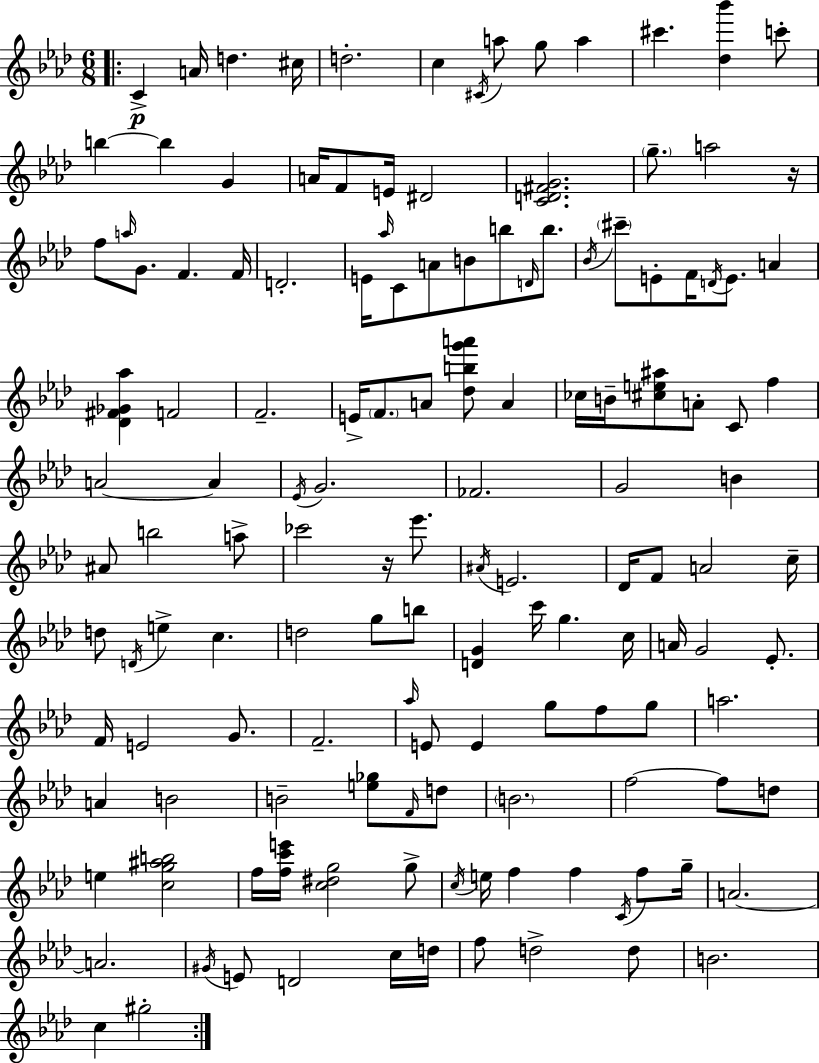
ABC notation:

X:1
T:
M:6/8
L:1/8
K:Fm
|: !p!!accent!C2 =A/2 =d3 ^c/2 | .=d6 | c2 {/^C/2} =a g =a2 | ^c'3 [db']2 .=c' |
=b2- =b2 G2 | =A/2 F =E/2 ^D4 | [C=D^FG]6 | !tenuto!g3/2 =a4 z/2 |
f {=a/2} G3/2 F3 F/2 | .=D6 | =E/2 {a/2} C =A =B =b {=D/2} =b3/2 | {/B/2} !tenuto!^c' .=E F/2 {/=D/2} =E3/2 =A2 |
[D^F_Ga]2 =F4 | !tenuto!F6 | !accent!=E/2 F3/2 =A [d=bg'=a'] =A2 | _c/2 !tenuto!=B/2 [^c=e^a] .=A =C f2 |
=A4- =A2 | {/E/2} G6 | _F6 | G4 =B2 |
^A =b4 !accent!=a | _c'4 z/2 e'3/2 | {/^A/2} =E6 | D/2 F =A4 !tenuto!c/2 |
=d {/=D/2} !accent!=e2 c3 | =d4 g =b | [=DG]2 c'/2 g3 c/2 | =A/2 G4 .E3/2 |
F/2 =E4 G3/2 | !tenuto!F6 | {a/2} =E =E2 g f g | =a6 |
=A2 =B4 | !tenuto!=B4 [=e_g] {F/2} =d | =B6 | f4- f =d |
=e2 [cg^a=b]4 | f/2 [fc'=e']/2 [c^dg]4 !accent!g | {/c/2} =e/2 f2 f2 {/C/2} f !tenuto!g/2 | =A6- |
=A6 | {/^G/2} =E =D4 c/2 =d/2 | f !accent!=d4 =d | =B6 |
c2 .^g4 :|